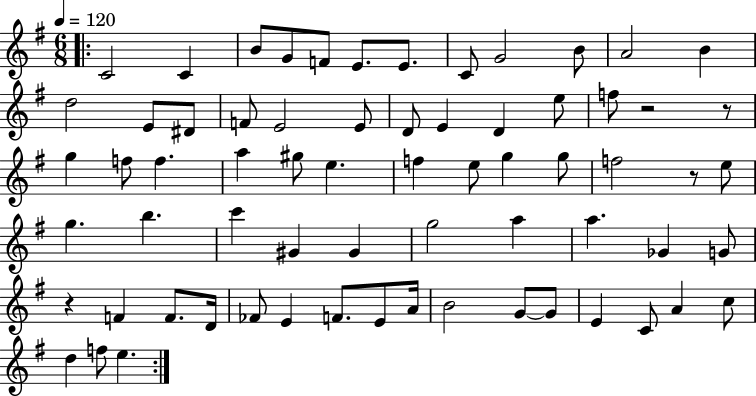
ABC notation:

X:1
T:
M:6/8
L:1/8
Q:1/4=120
K:G
|: C4 C2 | B G =F E3/2 E3/2 | C G4 B | A4 B2 |
d4 E ^D | =F E4 E | D E2 D2 e | =f z4 z |
g2 =f =f3 | a2 ^g e3 | =f2 e g2 g | =f4 z e |
g3 b3 | c'2 ^G2 ^G2 | g4 a2 | a3 _G2 =G |
z2 =F2 =F3/2 D/2 | _F E2 =F3/2 E A/2 | B4 G- G | E2 C A2 c |
d2 =f e3 :|